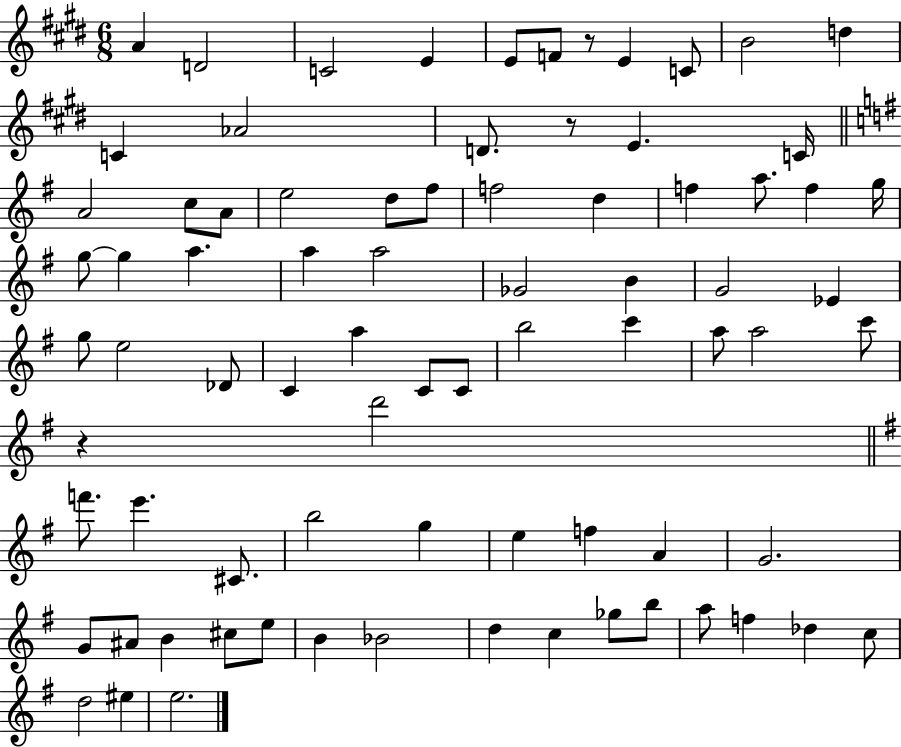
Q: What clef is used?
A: treble